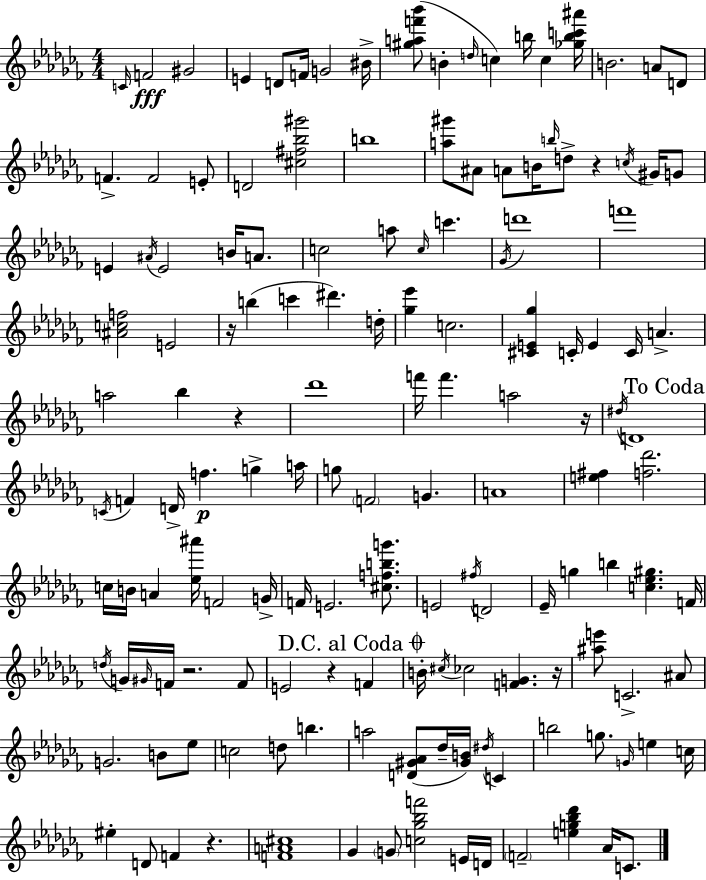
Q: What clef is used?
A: treble